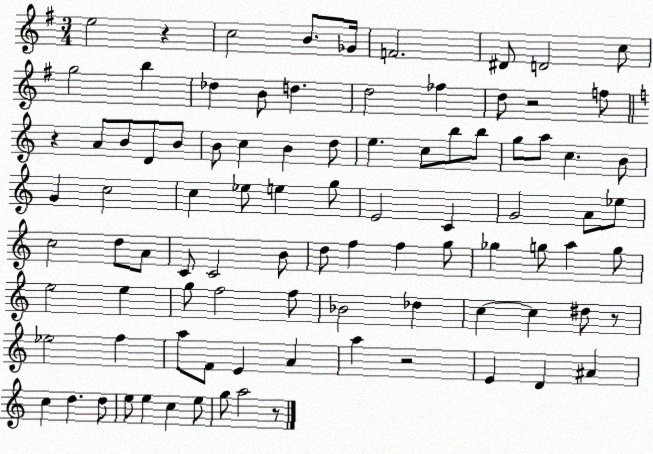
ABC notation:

X:1
T:
M:3/4
L:1/8
K:G
e4 z2 | c4 B3/2 _G/2 | =F6 | ^D =D4 c |
g4 b2 | _d2 B =d3 | d4 _f2 | d z4 =f ||
K:Am
z2 A B D B | B c2 B2 d | e3 c b b | g a c3 B |
G2 c4 | c2 _e =e2 g | E4 C2 | G4 A _e |
c4 d A | C C4 B | d f2 f2 g | _g2 =g a2 =g |
e4 e2 | g f4 f | _B4 _d2 | c2- c2 ^d z |
_e4 f2 | a F E2 A2 | a2 z4 | E2 D2 ^A2 |
c2 d3 d | e e2 c2 e | g a4 z |]